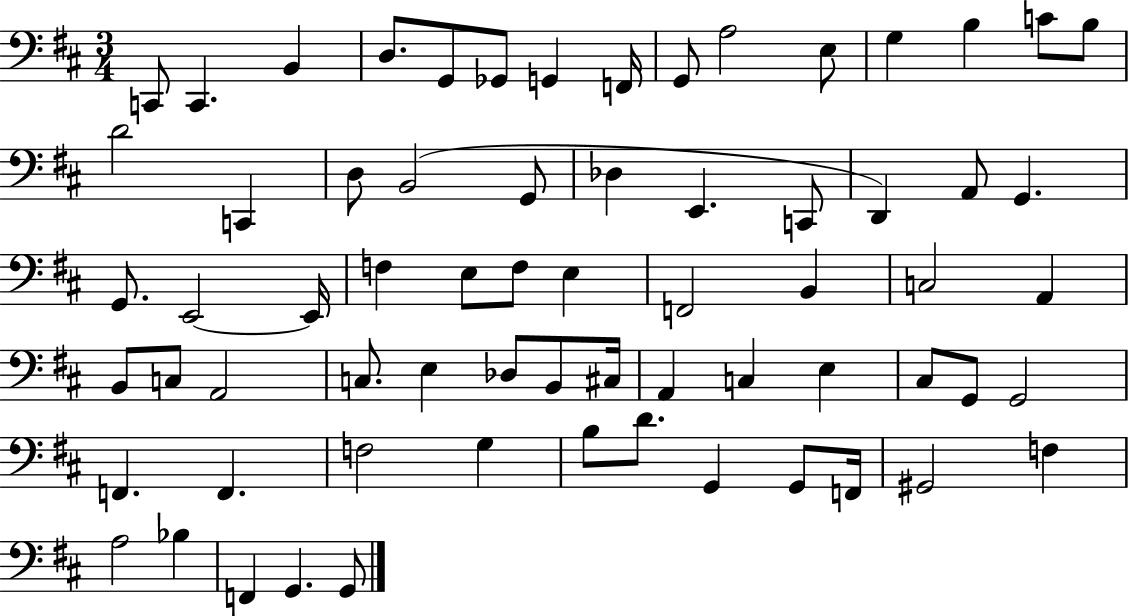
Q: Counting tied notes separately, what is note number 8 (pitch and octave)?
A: F2